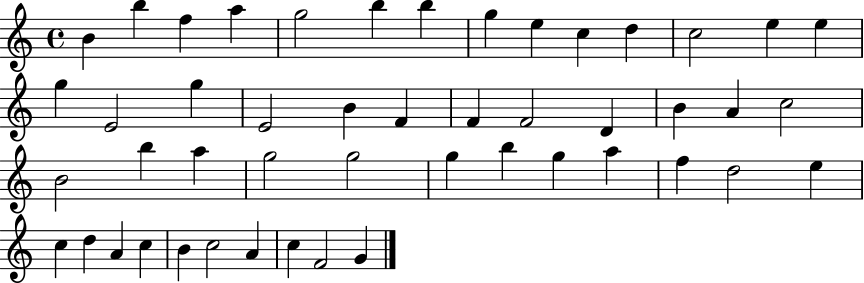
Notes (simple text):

B4/q B5/q F5/q A5/q G5/h B5/q B5/q G5/q E5/q C5/q D5/q C5/h E5/q E5/q G5/q E4/h G5/q E4/h B4/q F4/q F4/q F4/h D4/q B4/q A4/q C5/h B4/h B5/q A5/q G5/h G5/h G5/q B5/q G5/q A5/q F5/q D5/h E5/q C5/q D5/q A4/q C5/q B4/q C5/h A4/q C5/q F4/h G4/q